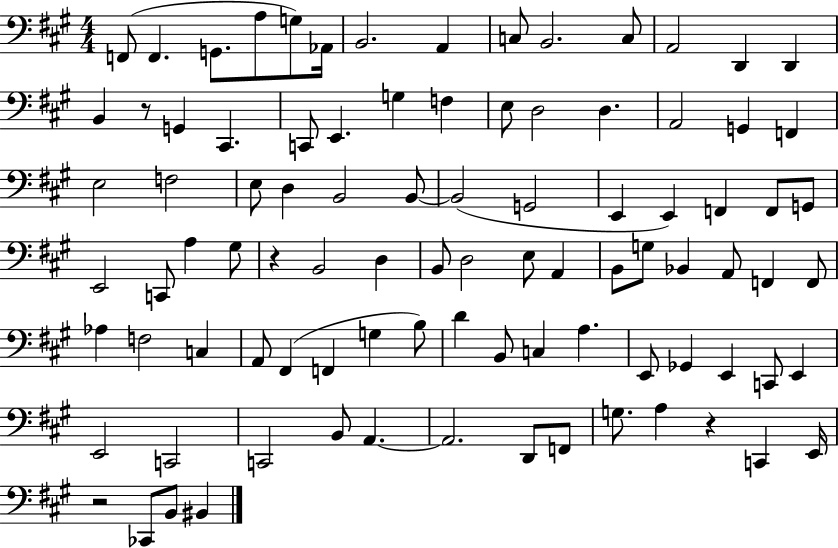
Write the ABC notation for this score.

X:1
T:
M:4/4
L:1/8
K:A clef=bass
(=F,, =F,,3 =G,,3/2 A, =G,) _A,,/2 | B,,6 A,,2 | =C, B,,6 =C, | A,,4 D,,2 D,,2 |
B,,2 z =G,,2 C,,3 | =C,, E,,3 =G,2 =F,2 | E, D,4 D,3 | A,,4 =G,,2 =F,,2 |
E,4 =F,4 | E, D,2 B,,4 B,,- | (B,,4 =G,,4 | E,,2 E,,2) =F,,2 =F,, =G,, |
E,,4 =C,, A,2 G, | z2 B,,4 D,2 | B,, D,4 E, A,,2 | B,, =G, _B,,2 A,, =F,,2 =F,, |
_A,2 =F,4 =C,2 | A,, (F,,2 =F,,2 =G,2 B,) | D2 B,, =C,2 A,3 | E,, _G,,2 E,,2 =C,, E,,2 |
E,,4 =C,,4 | =C,,4 B,, A,,3- | A,,6 D,, =F,, | =G,3/2 A,2 z2 =C,,2 E,,/2 |
z4 _C,, B,, ^B,,2 |]